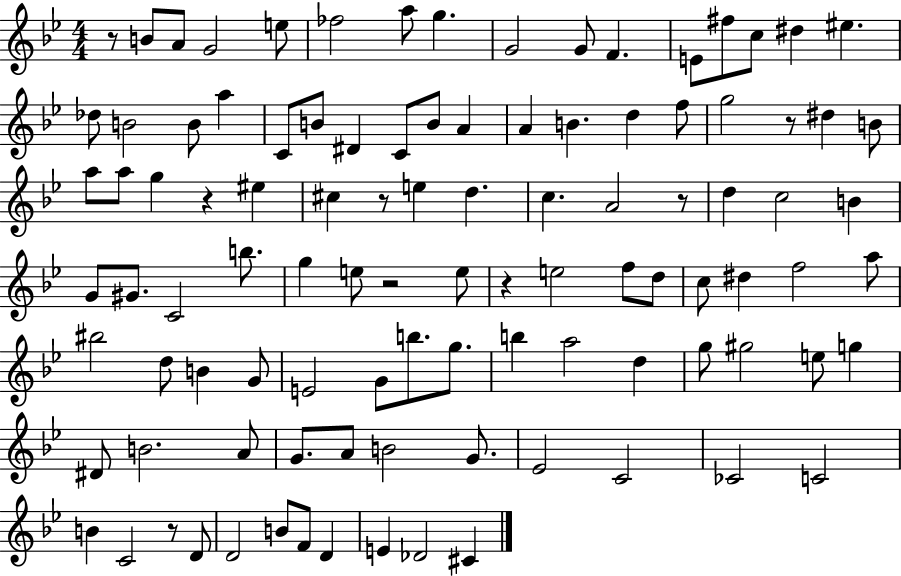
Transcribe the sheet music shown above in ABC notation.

X:1
T:
M:4/4
L:1/8
K:Bb
z =B A G4 =e | _f4 a g3 | G4 G F3 | =E ^f c ^d2 ^e3 |
_d =B4 =B a2 | C =B ^D2 C =B A2 | A2 =B3 d2 f | g4 z ^d2 =B |
a a g2 z2 ^e2 | ^c2 z =e2 d3 | c3 A4 z | d2 c4 =B2 |
G ^G3/2 C4 =b3/2 | g2 =e z4 =e | z2 =e4 f d | c ^d2 f4 a |
^b4 d =B2 G | =E4 G =b3/2 g3/2 | =b2 a4 d2 | g ^g4 =e =g2 |
^D =B6 A | G3/2 A =B4 G3/2 | E4 C4 | _C4 =C4 |
=B2 C4 z D | D4 =B F D2 | =E2 _D4 ^C2 |]